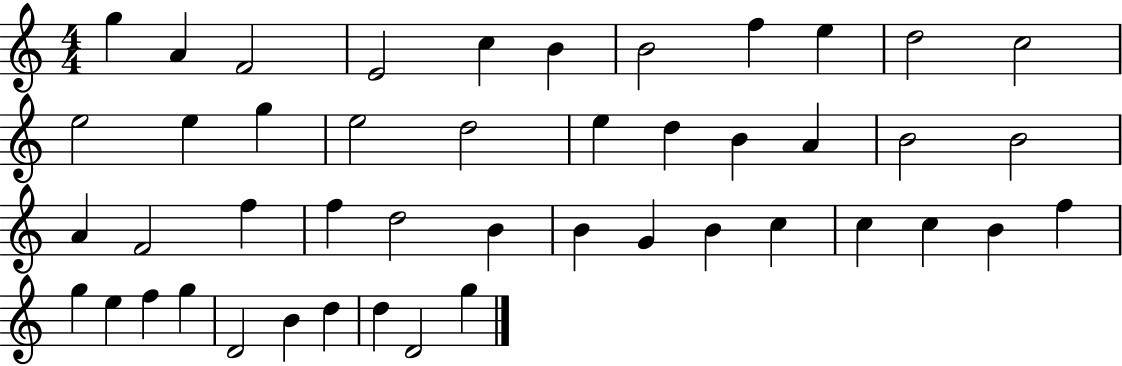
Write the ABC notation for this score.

X:1
T:
M:4/4
L:1/8
K:C
g2 A2 F4 | E4 c2 B2 | B4 f2 e2 | d4 c4 |
e4 e2 g2 | e4 d4 | e2 d2 B2 A2 | B4 B4 |
A2 F4 f2 | f2 d4 B2 | B2 G2 B2 c2 | c2 c2 B2 f2 |
g2 e2 f2 g2 | D4 B2 d2 | d2 D4 g2 |]